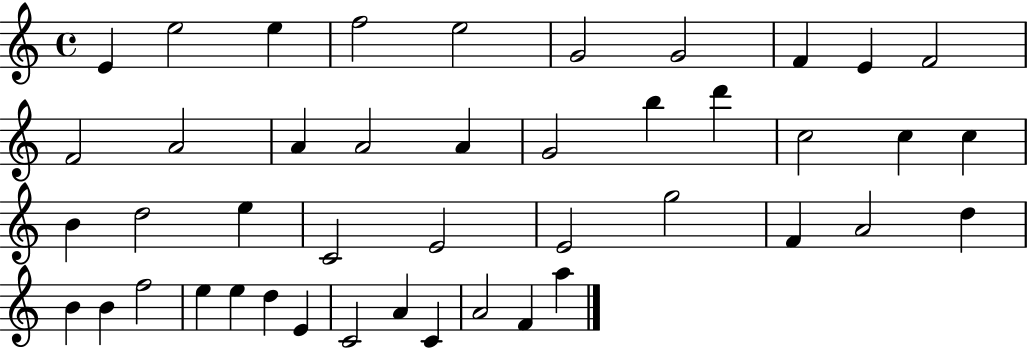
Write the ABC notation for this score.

X:1
T:
M:C
L:1/8
K:C
E2 e4 e2 | f4 e4 | G4 G4 | F2 E2 F4 |
F4 A4 | A2 A4 A2 | G4 b2 d'2 | c4 c2 c2 |
B2 d4 e2 | C4 E4 | E4 g4 | F2 A4 d2 |
B2 B2 f4 | e2 e2 d2 E2 | C4 A2 C2 | A4 F2 a2 |]